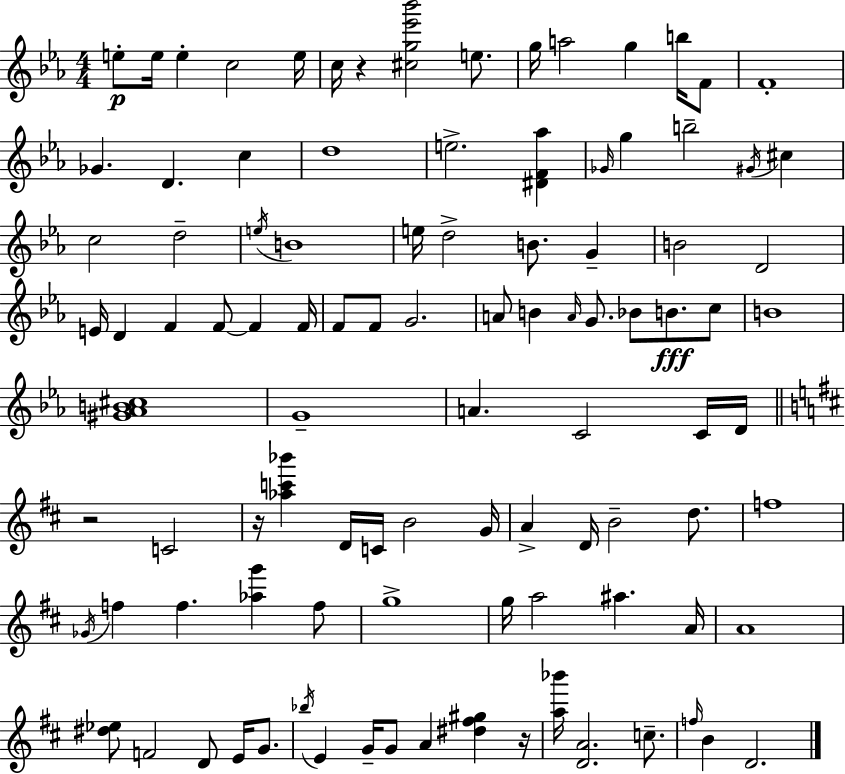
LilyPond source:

{
  \clef treble
  \numericTimeSignature
  \time 4/4
  \key c \minor
  e''8-.\p e''16 e''4-. c''2 e''16 | c''16 r4 <cis'' g'' ees''' bes'''>2 e''8. | g''16 a''2 g''4 b''16 f'8 | f'1-. | \break ges'4. d'4. c''4 | d''1 | e''2.-> <dis' f' aes''>4 | \grace { ges'16 } g''4 b''2-- \acciaccatura { gis'16 } cis''4 | \break c''2 d''2-- | \acciaccatura { e''16 } b'1 | e''16 d''2-> b'8. g'4-- | b'2 d'2 | \break e'16 d'4 f'4 f'8~ f'4 f'16 | f'8 f'8 g'2. | a'8 b'4 \grace { a'16 } g'8. bes'8 b'8.\fff c''8 | b'1 | \break <gis' aes' b' cis''>1 | g'1-- | a'4. c'2 c'16 d'16 | \bar "||" \break \key d \major r2 c'2 | r16 <aes'' c''' bes'''>4 d'16 c'16 b'2 g'16 | a'4-> d'16 b'2-- d''8. | f''1 | \break \acciaccatura { ges'16 } f''4 f''4. <aes'' g'''>4 f''8 | g''1-> | g''16 a''2 ais''4. a'16 | a'1 | \break <dis'' ees''>8 f'2 d'8 e'16 g'8. | \acciaccatura { bes''16 } e'4 g'16-- g'8 a'4 <dis'' fis'' gis''>4 r16 | <a'' bes'''>16 <d' a'>2. c''8.-- | \grace { f''16 } b'4 d'2. | \break \bar "|."
}